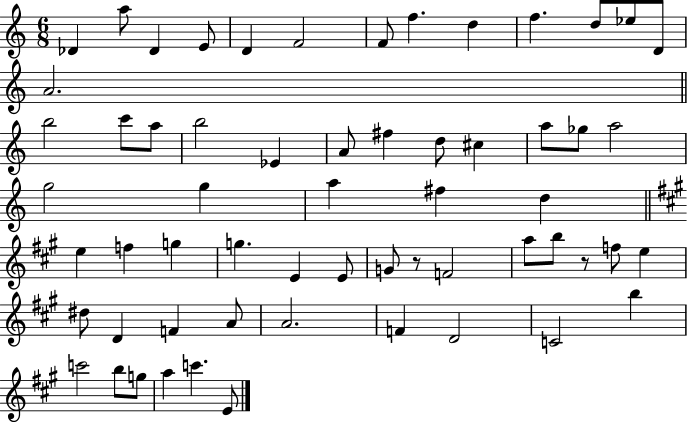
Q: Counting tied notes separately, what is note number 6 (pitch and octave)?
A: F4